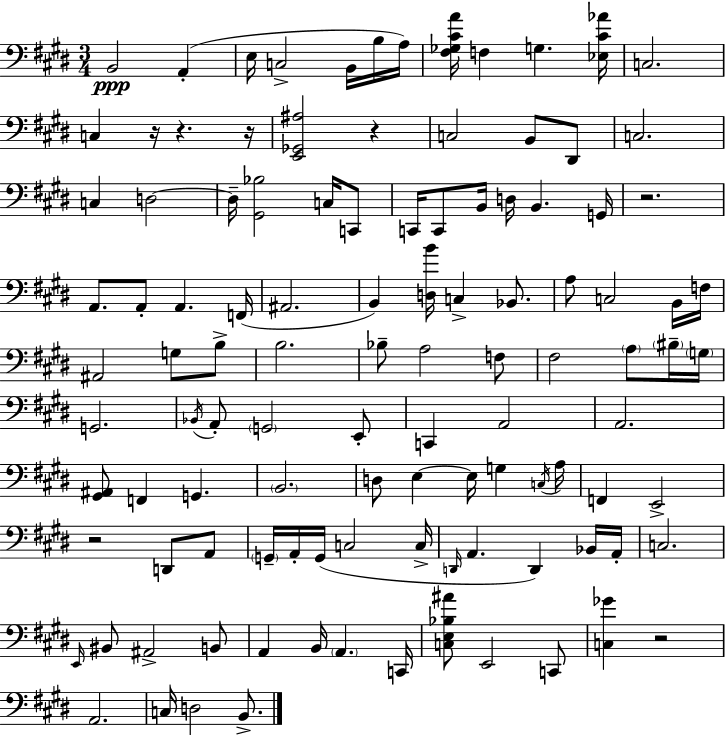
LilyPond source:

{
  \clef bass
  \numericTimeSignature
  \time 3/4
  \key e \major
  b,2\ppp a,4-.( | e16 c2-> b,16 b16 a16) | <fis ges cis' a'>16 f4 g4. <ees cis' aes'>16 | c2. | \break c4 r16 r4. r16 | <e, ges, ais>2 r4 | c2 b,8 dis,8 | c2. | \break c4 d2~ | d16-- <gis, bes>2 c16 c,8 | c,16 c,8 b,16 d16 b,4. g,16 | r2. | \break a,8. a,8-. a,4. f,16( | ais,2. | b,4) <d b'>16 c4-> bes,8. | a8 c2 b,16 f16 | \break ais,2 g8 b8-> | b2. | bes8-- a2 f8 | fis2 \parenthesize a8 \parenthesize bis16-- \parenthesize g16 | \break g,2. | \acciaccatura { bes,16 } a,8-. \parenthesize g,2 e,8-. | c,4 a,2 | a,2. | \break <gis, ais,>8 f,4 g,4. | \parenthesize b,2. | d8 e4~ e16 g4 \acciaccatura { c16 } a16 | f,4 e,2-> | \break r2 d,8 a,8 | \parenthesize g,16-- a,16-. g,16( c2 c16-> | \grace { d,16 } a,4. d,4) bes,16 a,16-. | c2. | \break \grace { e,16 } bis,8 ais,2-> b,8 | a,4 b,16 \parenthesize a,4. c,16 | <c e bes ais'>8 e,2 c,8 | <c ges'>4 r2 | \break a,2. | c16 d2 b,8.-> | \bar "|."
}